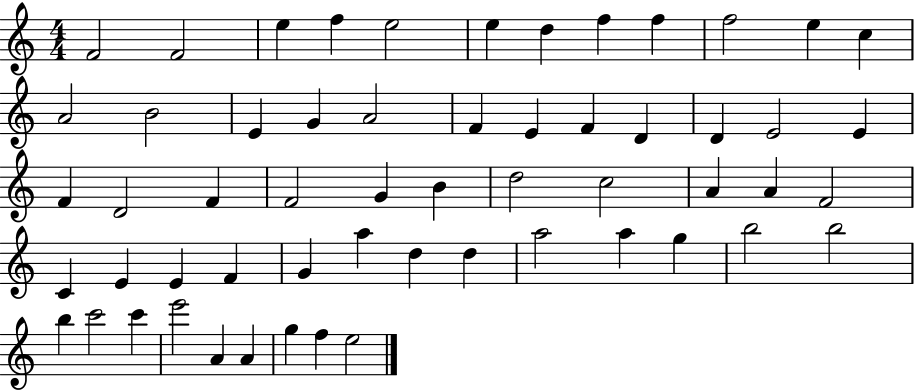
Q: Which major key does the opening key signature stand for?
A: C major